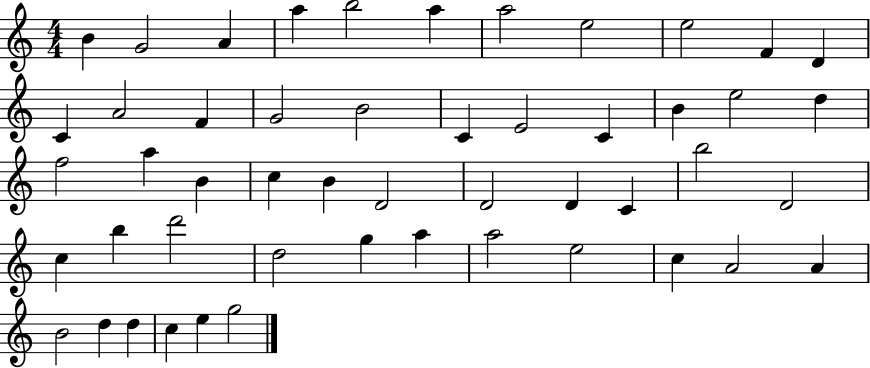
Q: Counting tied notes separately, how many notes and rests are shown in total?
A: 50